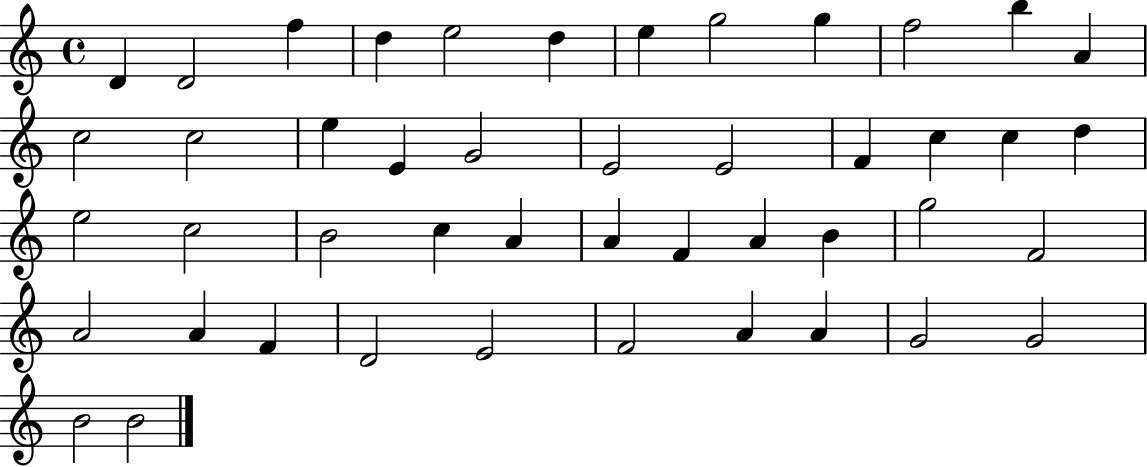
D4/q D4/h F5/q D5/q E5/h D5/q E5/q G5/h G5/q F5/h B5/q A4/q C5/h C5/h E5/q E4/q G4/h E4/h E4/h F4/q C5/q C5/q D5/q E5/h C5/h B4/h C5/q A4/q A4/q F4/q A4/q B4/q G5/h F4/h A4/h A4/q F4/q D4/h E4/h F4/h A4/q A4/q G4/h G4/h B4/h B4/h